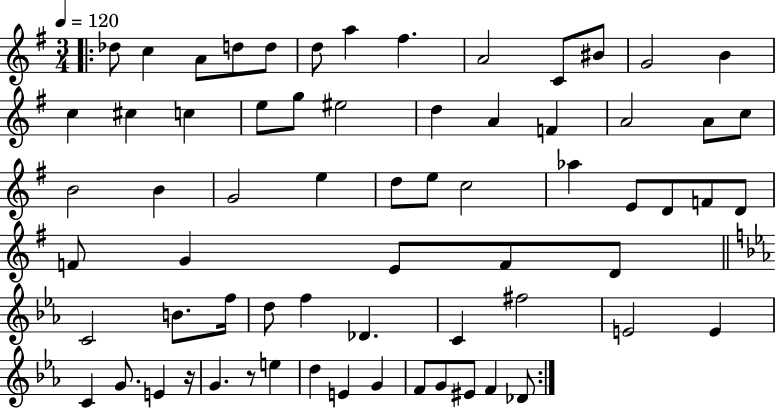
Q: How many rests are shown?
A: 2